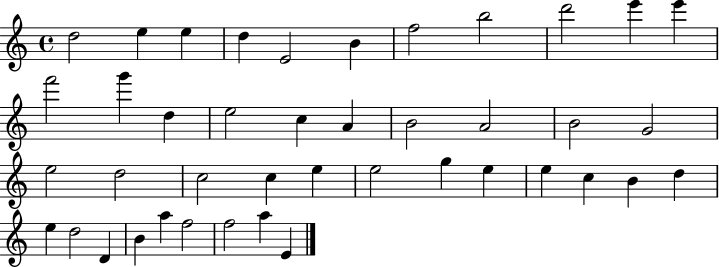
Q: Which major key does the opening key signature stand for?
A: C major